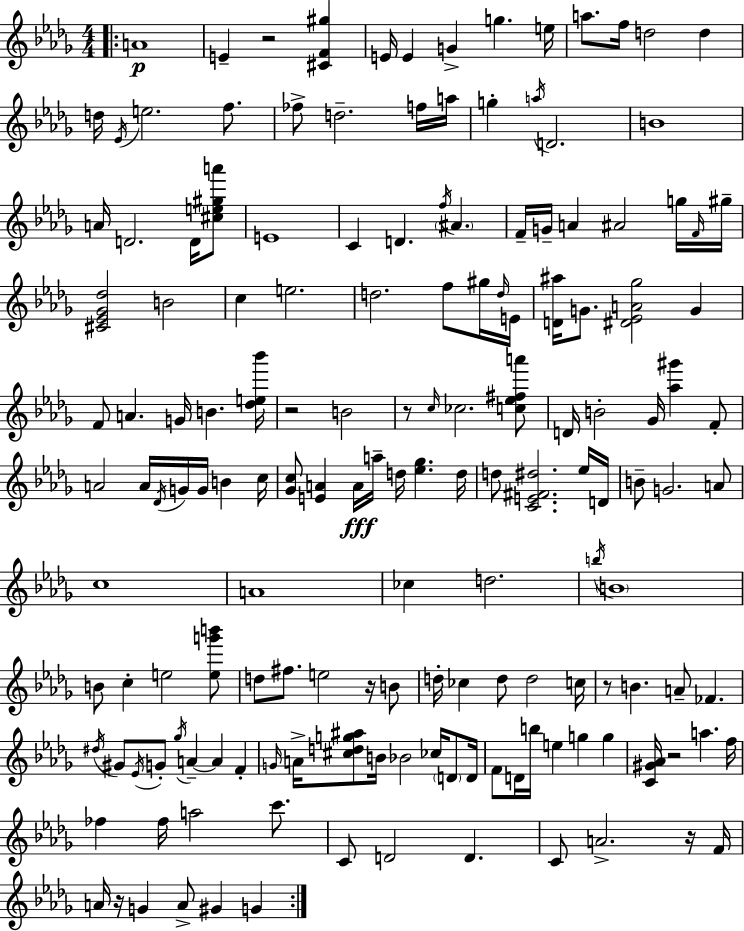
A4/w E4/q R/h [C#4,F4,G#5]/q E4/s E4/q G4/q G5/q. E5/s A5/e. F5/s D5/h D5/q D5/s {Eb4/s} E5/h. F5/e. Fb5/e D5/h. F5/s A5/s G5/q {A5/s} D4/h. B4/w A4/s D4/h. D4/s [C#5,E5,G#5,A6]/e E4/w C4/q D4/q. {F5/s} A#4/q. F4/s G4/s A4/q A#4/h G5/s {F4/s} G#5/s [C#4,Eb4,Gb4,Db5]/h B4/h C5/q E5/h. D5/h. F5/e G#5/s {D5/s} E4/s [D4,A#5]/s G4/e. [D#4,Eb4,A4,Gb5]/h G4/q F4/e A4/q. G4/s B4/q. [Db5,E5,Bb6]/s R/h B4/h R/e {C5/s} Cb5/h. [C5,Eb5,F#5,A6]/e D4/s B4/h Gb4/s [Ab5,G#6]/q F4/e A4/h A4/s {Db4/s} G4/s G4/s B4/q C5/s [Gb4,C5]/e [E4,A4]/q A4/s A5/s D5/s [Eb5,Gb5]/q. D5/s D5/e [C4,E4,F#4,D#5]/h. Eb5/s D4/s B4/e G4/h. A4/e C5/w A4/w Cb5/q D5/h. {B5/s} B4/w B4/e C5/q E5/h [E5,G6,B6]/e D5/e F#5/e. E5/h R/s B4/e D5/s Cb5/q D5/e D5/h C5/s R/e B4/q. A4/e Fb4/q. {D#5/s} G#4/e {Eb4/s} G4/e {Gb5/s} A4/q A4/q F4/q {G4/s} A4/s [C#5,D5,G5,A#5]/e B4/s Bb4/h Cb5/s D4/e D4/s F4/e D4/s B5/s E5/q G5/q G5/q [C4,G#4,Ab4]/s R/h A5/q. F5/s Fb5/q Fb5/s A5/h C6/e. C4/e D4/h D4/q. C4/e A4/h. R/s F4/s A4/s R/s G4/q A4/e G#4/q G4/q